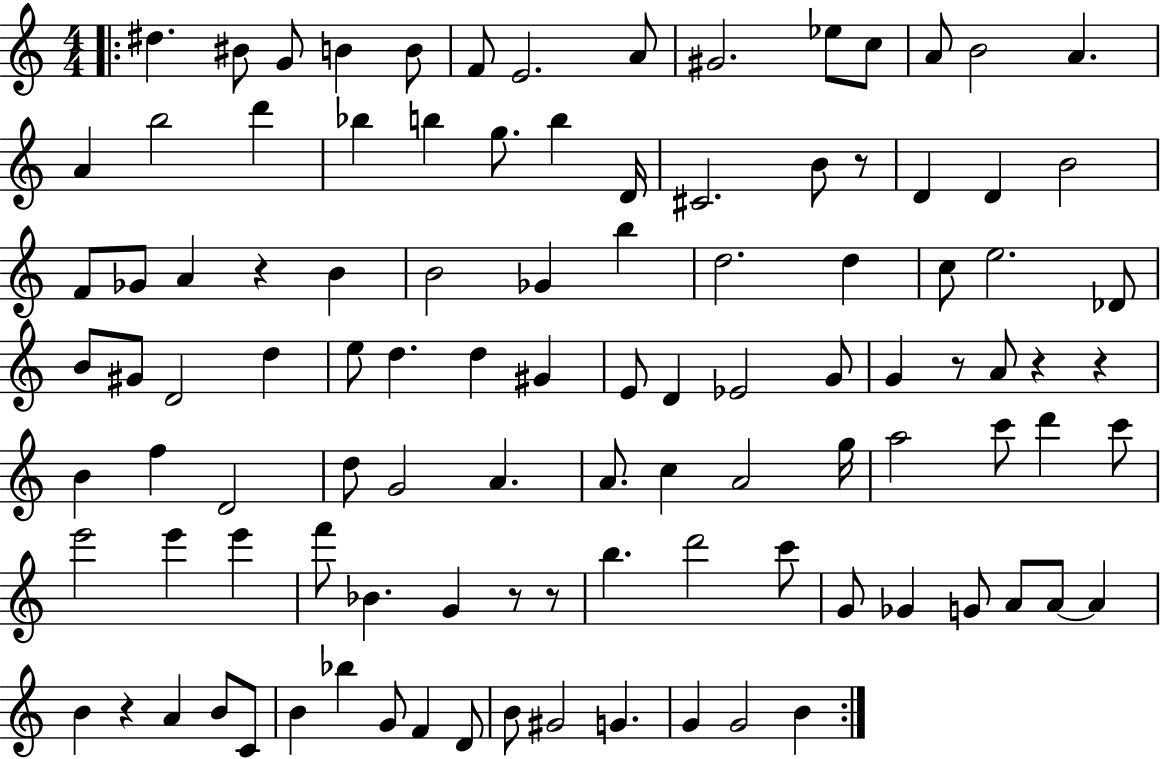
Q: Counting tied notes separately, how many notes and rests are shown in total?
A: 105